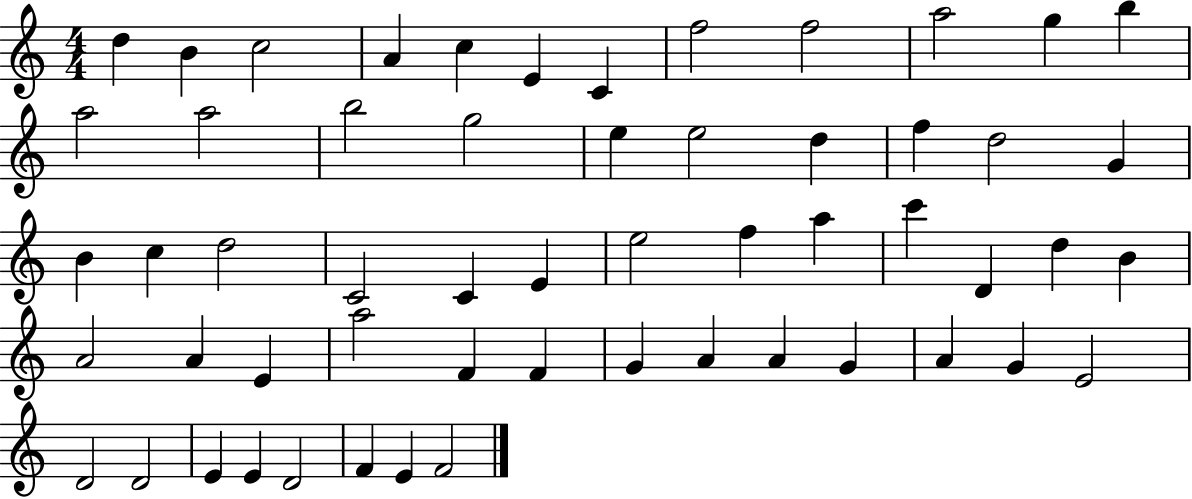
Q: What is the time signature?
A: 4/4